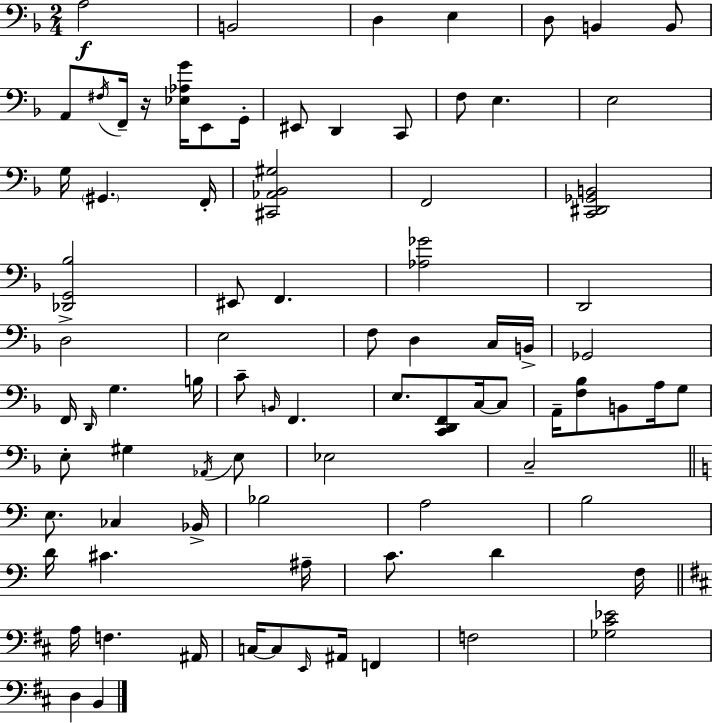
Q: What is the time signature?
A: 2/4